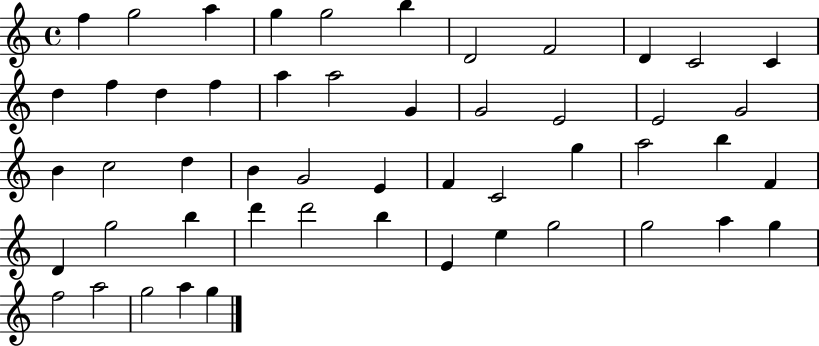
X:1
T:
M:C
L:1/8
K:C
f2 g4 a2 | g2 g4 b2 | D4 F4 | D2 C4 C2 |
d2 f2 d2 f2 | a2 a4 G2 | G4 E4 | E4 G4 |
B2 c4 d2 | B2 G4 E2 | F2 C4 g2 | a4 b2 F2 |
D2 g4 b2 | d'2 d'4 b2 | E2 e2 g4 | g4 a2 g2 |
f4 a4 | g4 a2 g2 |]